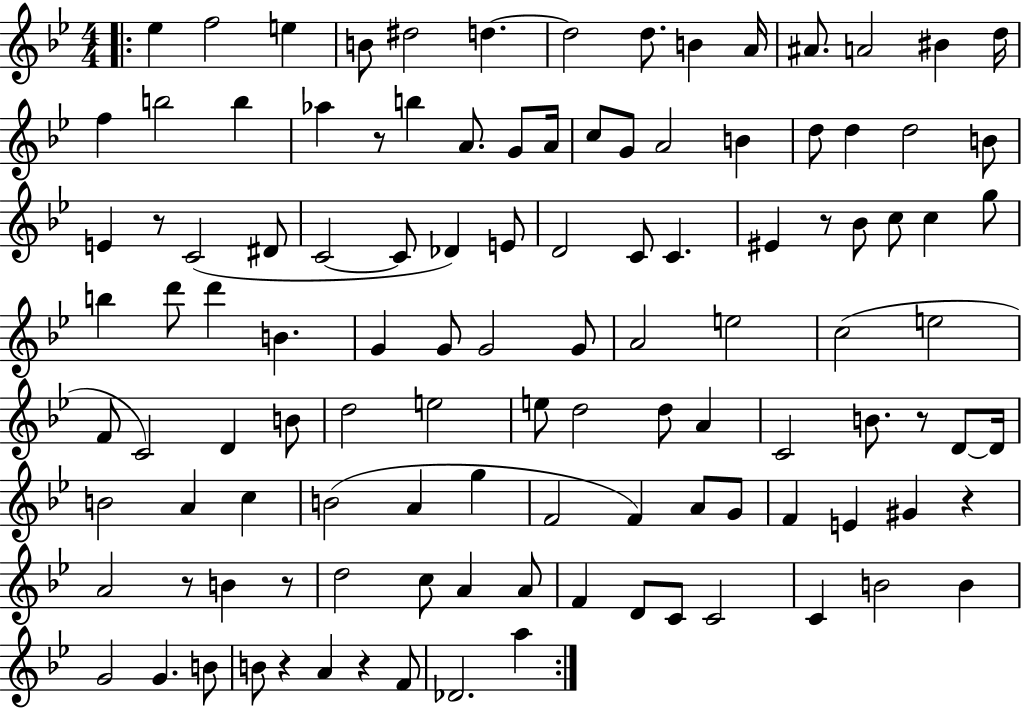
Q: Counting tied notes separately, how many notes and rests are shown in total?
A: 114